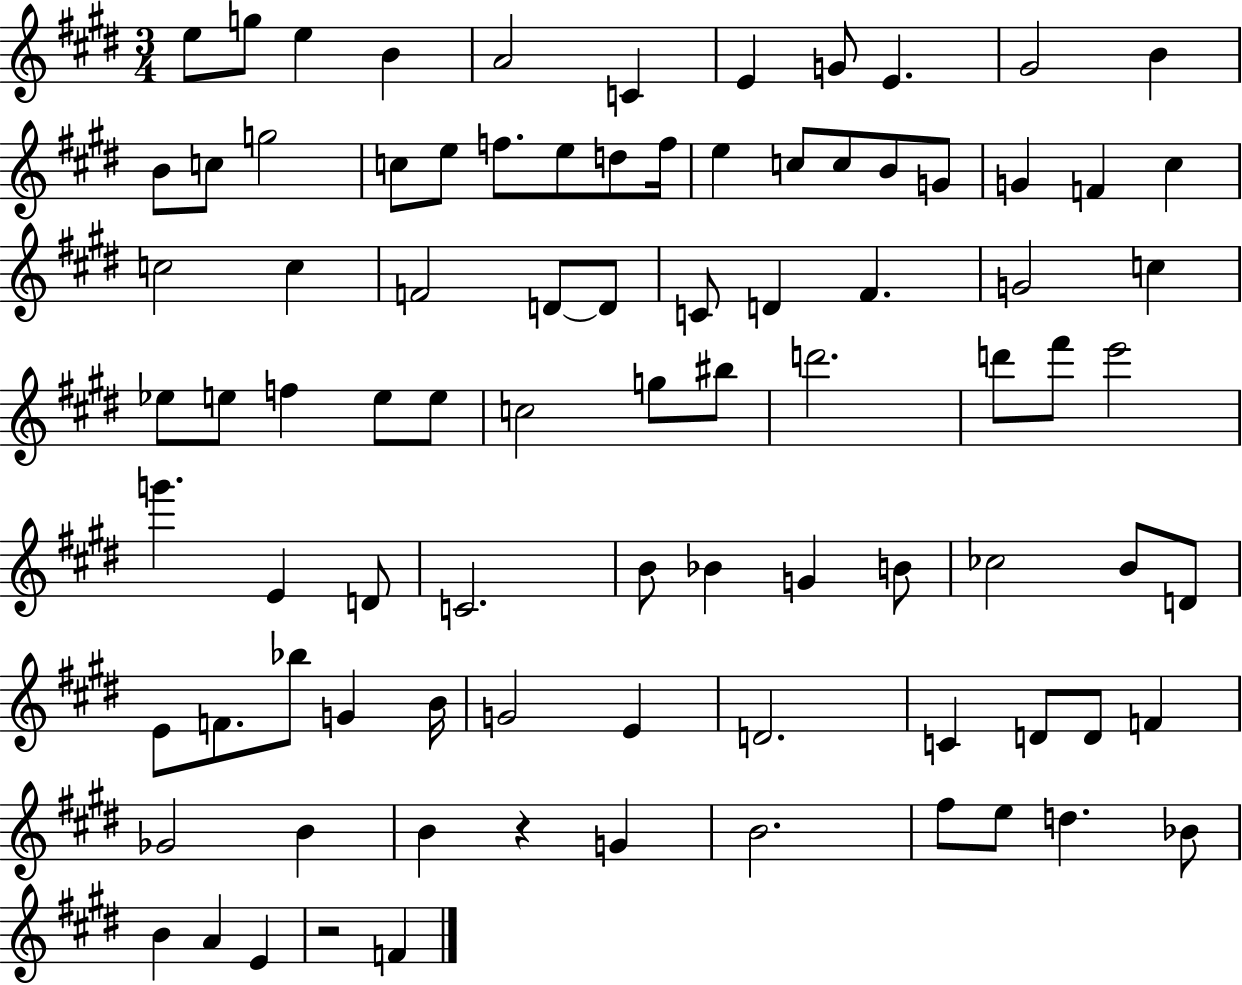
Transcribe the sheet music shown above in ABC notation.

X:1
T:
M:3/4
L:1/8
K:E
e =g e2 B2 | A4 =C2 | E2 =G E3 | G4 B2 |
B =c =g4 | =c e =f3/2 e =d =f/2 | e2 =c =c B =G | =G2 =F2 c2 |
=c4 =c2 | =F4 =D- =D | =C =D2 F3 | =G4 =c2 |
_e =e =f2 =e =e | =c4 =g ^b | =d'6 | =d' f' e'4 |
=g'3 E2 =D | =C6 | B _B2 =G2 =B | _c4 B =D |
E =F3/2 _b =G2 =B/2 | =G4 E2 | =D6 | =C2 =D =D =F2 |
_G4 B2 | B2 z2 =G2 | B6 | f e =d3 _B |
B2 A2 E2 | z4 =F2 |]